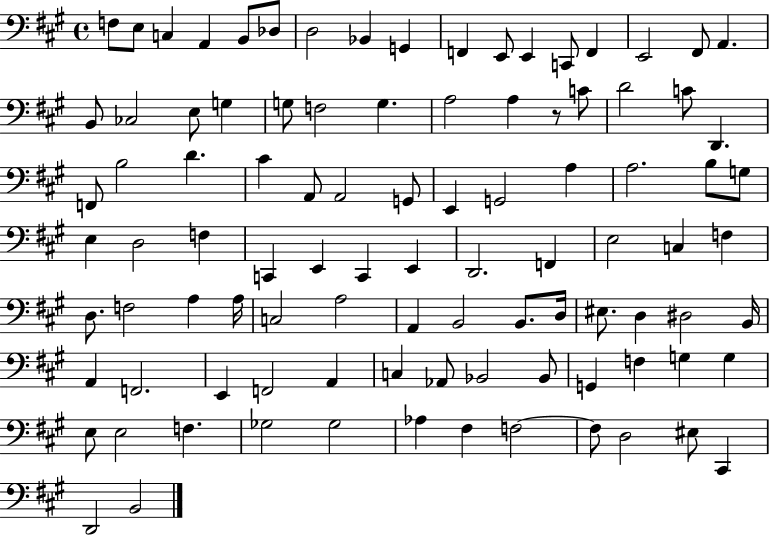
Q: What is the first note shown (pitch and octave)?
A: F3